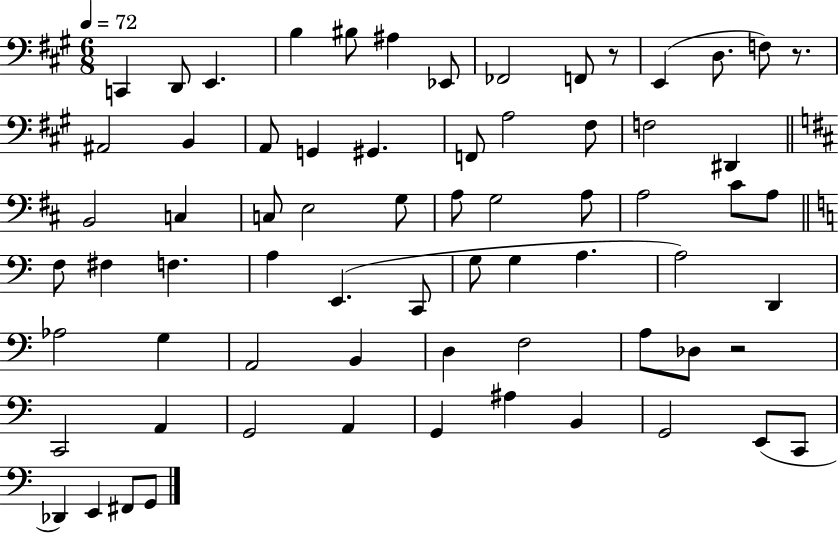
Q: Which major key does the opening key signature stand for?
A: A major